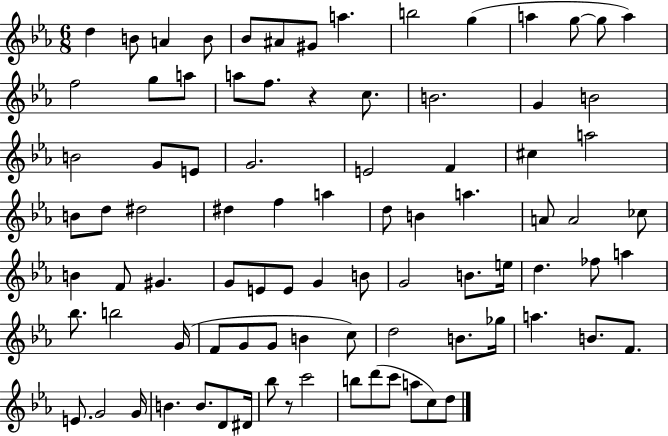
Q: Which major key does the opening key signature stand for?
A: Eb major